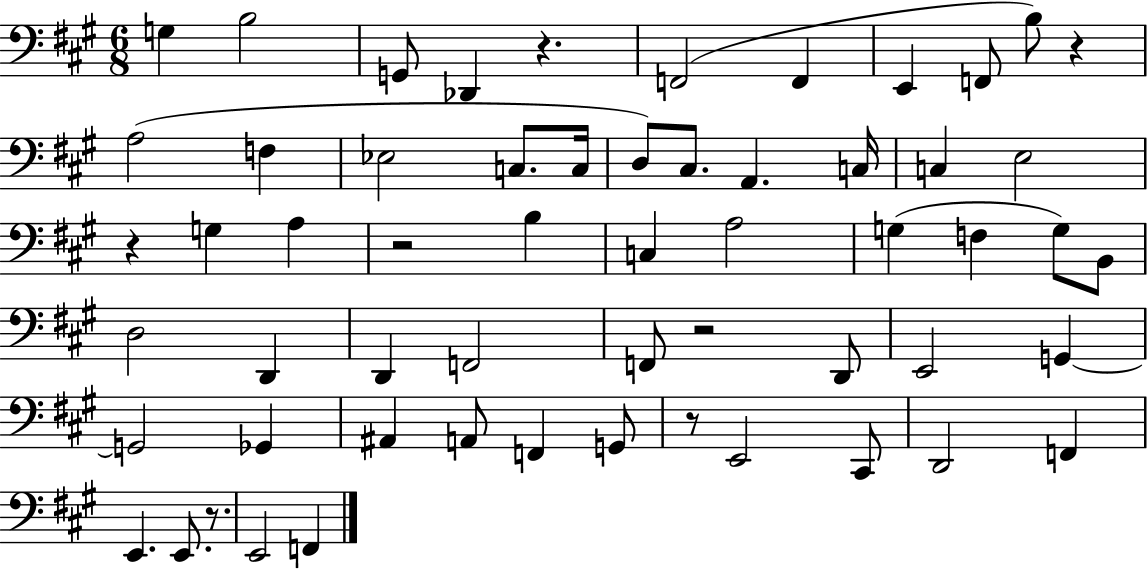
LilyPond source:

{
  \clef bass
  \numericTimeSignature
  \time 6/8
  \key a \major
  g4 b2 | g,8 des,4 r4. | f,2( f,4 | e,4 f,8 b8) r4 | \break a2( f4 | ees2 c8. c16 | d8) cis8. a,4. c16 | c4 e2 | \break r4 g4 a4 | r2 b4 | c4 a2 | g4( f4 g8) b,8 | \break d2 d,4 | d,4 f,2 | f,8 r2 d,8 | e,2 g,4~ | \break g,2 ges,4 | ais,4 a,8 f,4 g,8 | r8 e,2 cis,8 | d,2 f,4 | \break e,4. e,8. r8. | e,2 f,4 | \bar "|."
}